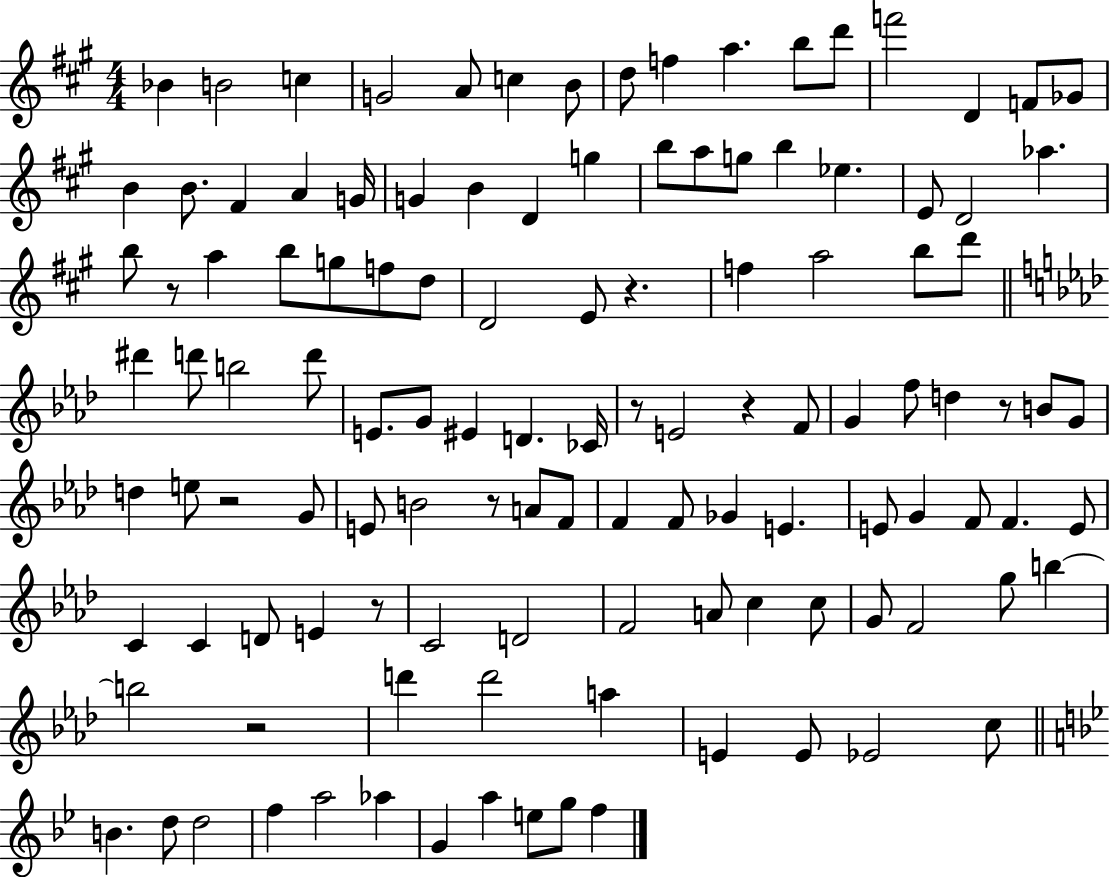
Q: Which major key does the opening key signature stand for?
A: A major